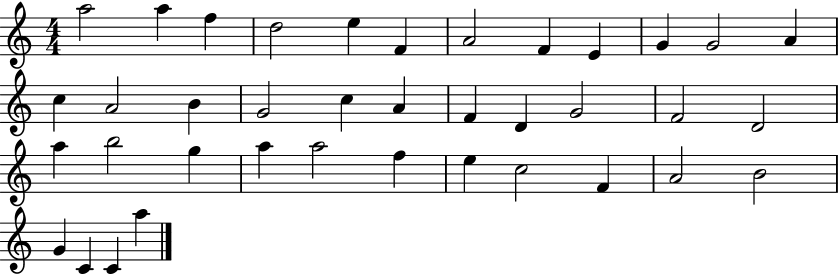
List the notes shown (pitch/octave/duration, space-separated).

A5/h A5/q F5/q D5/h E5/q F4/q A4/h F4/q E4/q G4/q G4/h A4/q C5/q A4/h B4/q G4/h C5/q A4/q F4/q D4/q G4/h F4/h D4/h A5/q B5/h G5/q A5/q A5/h F5/q E5/q C5/h F4/q A4/h B4/h G4/q C4/q C4/q A5/q